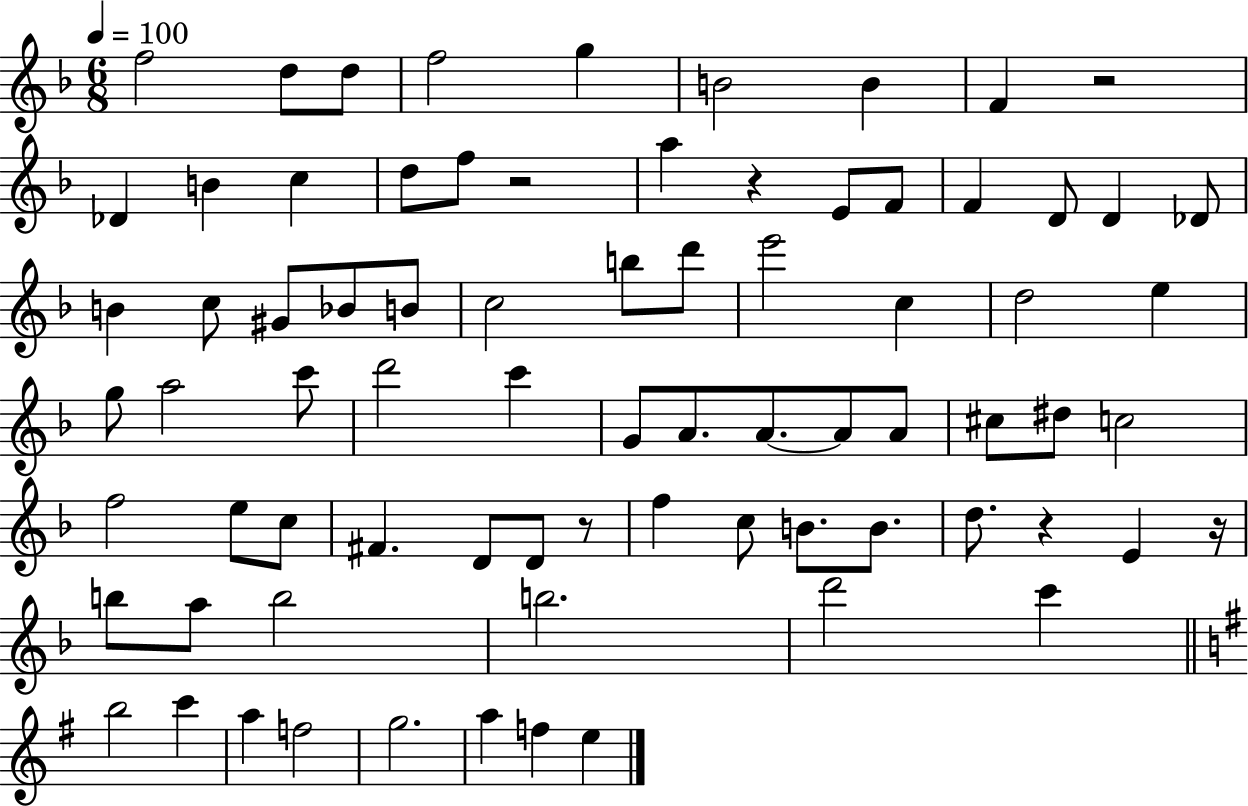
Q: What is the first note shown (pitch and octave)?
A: F5